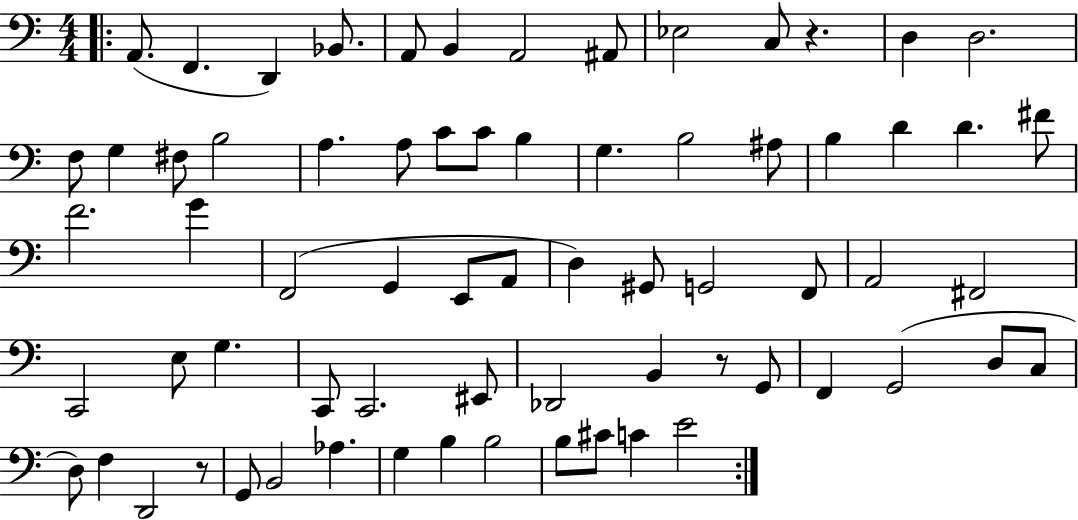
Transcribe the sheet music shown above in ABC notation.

X:1
T:
M:4/4
L:1/8
K:C clef=bass
|: (A,,3/2 F,,3 D,,2) _B,,3/2 | A,, B,,2 A,,4 ^A,, | _E,4 C, z3 | D,2 D,6 |
F, G,2 ^F, B,4 | A,3 A, C C B,2 | G,3 B,4 ^A, | B,2 D2 D3 ^F |
F6 G2 | (F,,4 G,,2 E,, A,, | D,2) ^G,, =G,,4 F,, | A,,4 ^F,,4 |
C,,4 E, G,3 | C,, C,,6 ^E,, | _D,,4 B,,2 z G,, | F,,2 (G,,4 D, C, |
D,) F,2 D,,4 z | G,, B,,4 _A,3 | G,2 B,2 B,4 | B, ^C =C2 E4 :|